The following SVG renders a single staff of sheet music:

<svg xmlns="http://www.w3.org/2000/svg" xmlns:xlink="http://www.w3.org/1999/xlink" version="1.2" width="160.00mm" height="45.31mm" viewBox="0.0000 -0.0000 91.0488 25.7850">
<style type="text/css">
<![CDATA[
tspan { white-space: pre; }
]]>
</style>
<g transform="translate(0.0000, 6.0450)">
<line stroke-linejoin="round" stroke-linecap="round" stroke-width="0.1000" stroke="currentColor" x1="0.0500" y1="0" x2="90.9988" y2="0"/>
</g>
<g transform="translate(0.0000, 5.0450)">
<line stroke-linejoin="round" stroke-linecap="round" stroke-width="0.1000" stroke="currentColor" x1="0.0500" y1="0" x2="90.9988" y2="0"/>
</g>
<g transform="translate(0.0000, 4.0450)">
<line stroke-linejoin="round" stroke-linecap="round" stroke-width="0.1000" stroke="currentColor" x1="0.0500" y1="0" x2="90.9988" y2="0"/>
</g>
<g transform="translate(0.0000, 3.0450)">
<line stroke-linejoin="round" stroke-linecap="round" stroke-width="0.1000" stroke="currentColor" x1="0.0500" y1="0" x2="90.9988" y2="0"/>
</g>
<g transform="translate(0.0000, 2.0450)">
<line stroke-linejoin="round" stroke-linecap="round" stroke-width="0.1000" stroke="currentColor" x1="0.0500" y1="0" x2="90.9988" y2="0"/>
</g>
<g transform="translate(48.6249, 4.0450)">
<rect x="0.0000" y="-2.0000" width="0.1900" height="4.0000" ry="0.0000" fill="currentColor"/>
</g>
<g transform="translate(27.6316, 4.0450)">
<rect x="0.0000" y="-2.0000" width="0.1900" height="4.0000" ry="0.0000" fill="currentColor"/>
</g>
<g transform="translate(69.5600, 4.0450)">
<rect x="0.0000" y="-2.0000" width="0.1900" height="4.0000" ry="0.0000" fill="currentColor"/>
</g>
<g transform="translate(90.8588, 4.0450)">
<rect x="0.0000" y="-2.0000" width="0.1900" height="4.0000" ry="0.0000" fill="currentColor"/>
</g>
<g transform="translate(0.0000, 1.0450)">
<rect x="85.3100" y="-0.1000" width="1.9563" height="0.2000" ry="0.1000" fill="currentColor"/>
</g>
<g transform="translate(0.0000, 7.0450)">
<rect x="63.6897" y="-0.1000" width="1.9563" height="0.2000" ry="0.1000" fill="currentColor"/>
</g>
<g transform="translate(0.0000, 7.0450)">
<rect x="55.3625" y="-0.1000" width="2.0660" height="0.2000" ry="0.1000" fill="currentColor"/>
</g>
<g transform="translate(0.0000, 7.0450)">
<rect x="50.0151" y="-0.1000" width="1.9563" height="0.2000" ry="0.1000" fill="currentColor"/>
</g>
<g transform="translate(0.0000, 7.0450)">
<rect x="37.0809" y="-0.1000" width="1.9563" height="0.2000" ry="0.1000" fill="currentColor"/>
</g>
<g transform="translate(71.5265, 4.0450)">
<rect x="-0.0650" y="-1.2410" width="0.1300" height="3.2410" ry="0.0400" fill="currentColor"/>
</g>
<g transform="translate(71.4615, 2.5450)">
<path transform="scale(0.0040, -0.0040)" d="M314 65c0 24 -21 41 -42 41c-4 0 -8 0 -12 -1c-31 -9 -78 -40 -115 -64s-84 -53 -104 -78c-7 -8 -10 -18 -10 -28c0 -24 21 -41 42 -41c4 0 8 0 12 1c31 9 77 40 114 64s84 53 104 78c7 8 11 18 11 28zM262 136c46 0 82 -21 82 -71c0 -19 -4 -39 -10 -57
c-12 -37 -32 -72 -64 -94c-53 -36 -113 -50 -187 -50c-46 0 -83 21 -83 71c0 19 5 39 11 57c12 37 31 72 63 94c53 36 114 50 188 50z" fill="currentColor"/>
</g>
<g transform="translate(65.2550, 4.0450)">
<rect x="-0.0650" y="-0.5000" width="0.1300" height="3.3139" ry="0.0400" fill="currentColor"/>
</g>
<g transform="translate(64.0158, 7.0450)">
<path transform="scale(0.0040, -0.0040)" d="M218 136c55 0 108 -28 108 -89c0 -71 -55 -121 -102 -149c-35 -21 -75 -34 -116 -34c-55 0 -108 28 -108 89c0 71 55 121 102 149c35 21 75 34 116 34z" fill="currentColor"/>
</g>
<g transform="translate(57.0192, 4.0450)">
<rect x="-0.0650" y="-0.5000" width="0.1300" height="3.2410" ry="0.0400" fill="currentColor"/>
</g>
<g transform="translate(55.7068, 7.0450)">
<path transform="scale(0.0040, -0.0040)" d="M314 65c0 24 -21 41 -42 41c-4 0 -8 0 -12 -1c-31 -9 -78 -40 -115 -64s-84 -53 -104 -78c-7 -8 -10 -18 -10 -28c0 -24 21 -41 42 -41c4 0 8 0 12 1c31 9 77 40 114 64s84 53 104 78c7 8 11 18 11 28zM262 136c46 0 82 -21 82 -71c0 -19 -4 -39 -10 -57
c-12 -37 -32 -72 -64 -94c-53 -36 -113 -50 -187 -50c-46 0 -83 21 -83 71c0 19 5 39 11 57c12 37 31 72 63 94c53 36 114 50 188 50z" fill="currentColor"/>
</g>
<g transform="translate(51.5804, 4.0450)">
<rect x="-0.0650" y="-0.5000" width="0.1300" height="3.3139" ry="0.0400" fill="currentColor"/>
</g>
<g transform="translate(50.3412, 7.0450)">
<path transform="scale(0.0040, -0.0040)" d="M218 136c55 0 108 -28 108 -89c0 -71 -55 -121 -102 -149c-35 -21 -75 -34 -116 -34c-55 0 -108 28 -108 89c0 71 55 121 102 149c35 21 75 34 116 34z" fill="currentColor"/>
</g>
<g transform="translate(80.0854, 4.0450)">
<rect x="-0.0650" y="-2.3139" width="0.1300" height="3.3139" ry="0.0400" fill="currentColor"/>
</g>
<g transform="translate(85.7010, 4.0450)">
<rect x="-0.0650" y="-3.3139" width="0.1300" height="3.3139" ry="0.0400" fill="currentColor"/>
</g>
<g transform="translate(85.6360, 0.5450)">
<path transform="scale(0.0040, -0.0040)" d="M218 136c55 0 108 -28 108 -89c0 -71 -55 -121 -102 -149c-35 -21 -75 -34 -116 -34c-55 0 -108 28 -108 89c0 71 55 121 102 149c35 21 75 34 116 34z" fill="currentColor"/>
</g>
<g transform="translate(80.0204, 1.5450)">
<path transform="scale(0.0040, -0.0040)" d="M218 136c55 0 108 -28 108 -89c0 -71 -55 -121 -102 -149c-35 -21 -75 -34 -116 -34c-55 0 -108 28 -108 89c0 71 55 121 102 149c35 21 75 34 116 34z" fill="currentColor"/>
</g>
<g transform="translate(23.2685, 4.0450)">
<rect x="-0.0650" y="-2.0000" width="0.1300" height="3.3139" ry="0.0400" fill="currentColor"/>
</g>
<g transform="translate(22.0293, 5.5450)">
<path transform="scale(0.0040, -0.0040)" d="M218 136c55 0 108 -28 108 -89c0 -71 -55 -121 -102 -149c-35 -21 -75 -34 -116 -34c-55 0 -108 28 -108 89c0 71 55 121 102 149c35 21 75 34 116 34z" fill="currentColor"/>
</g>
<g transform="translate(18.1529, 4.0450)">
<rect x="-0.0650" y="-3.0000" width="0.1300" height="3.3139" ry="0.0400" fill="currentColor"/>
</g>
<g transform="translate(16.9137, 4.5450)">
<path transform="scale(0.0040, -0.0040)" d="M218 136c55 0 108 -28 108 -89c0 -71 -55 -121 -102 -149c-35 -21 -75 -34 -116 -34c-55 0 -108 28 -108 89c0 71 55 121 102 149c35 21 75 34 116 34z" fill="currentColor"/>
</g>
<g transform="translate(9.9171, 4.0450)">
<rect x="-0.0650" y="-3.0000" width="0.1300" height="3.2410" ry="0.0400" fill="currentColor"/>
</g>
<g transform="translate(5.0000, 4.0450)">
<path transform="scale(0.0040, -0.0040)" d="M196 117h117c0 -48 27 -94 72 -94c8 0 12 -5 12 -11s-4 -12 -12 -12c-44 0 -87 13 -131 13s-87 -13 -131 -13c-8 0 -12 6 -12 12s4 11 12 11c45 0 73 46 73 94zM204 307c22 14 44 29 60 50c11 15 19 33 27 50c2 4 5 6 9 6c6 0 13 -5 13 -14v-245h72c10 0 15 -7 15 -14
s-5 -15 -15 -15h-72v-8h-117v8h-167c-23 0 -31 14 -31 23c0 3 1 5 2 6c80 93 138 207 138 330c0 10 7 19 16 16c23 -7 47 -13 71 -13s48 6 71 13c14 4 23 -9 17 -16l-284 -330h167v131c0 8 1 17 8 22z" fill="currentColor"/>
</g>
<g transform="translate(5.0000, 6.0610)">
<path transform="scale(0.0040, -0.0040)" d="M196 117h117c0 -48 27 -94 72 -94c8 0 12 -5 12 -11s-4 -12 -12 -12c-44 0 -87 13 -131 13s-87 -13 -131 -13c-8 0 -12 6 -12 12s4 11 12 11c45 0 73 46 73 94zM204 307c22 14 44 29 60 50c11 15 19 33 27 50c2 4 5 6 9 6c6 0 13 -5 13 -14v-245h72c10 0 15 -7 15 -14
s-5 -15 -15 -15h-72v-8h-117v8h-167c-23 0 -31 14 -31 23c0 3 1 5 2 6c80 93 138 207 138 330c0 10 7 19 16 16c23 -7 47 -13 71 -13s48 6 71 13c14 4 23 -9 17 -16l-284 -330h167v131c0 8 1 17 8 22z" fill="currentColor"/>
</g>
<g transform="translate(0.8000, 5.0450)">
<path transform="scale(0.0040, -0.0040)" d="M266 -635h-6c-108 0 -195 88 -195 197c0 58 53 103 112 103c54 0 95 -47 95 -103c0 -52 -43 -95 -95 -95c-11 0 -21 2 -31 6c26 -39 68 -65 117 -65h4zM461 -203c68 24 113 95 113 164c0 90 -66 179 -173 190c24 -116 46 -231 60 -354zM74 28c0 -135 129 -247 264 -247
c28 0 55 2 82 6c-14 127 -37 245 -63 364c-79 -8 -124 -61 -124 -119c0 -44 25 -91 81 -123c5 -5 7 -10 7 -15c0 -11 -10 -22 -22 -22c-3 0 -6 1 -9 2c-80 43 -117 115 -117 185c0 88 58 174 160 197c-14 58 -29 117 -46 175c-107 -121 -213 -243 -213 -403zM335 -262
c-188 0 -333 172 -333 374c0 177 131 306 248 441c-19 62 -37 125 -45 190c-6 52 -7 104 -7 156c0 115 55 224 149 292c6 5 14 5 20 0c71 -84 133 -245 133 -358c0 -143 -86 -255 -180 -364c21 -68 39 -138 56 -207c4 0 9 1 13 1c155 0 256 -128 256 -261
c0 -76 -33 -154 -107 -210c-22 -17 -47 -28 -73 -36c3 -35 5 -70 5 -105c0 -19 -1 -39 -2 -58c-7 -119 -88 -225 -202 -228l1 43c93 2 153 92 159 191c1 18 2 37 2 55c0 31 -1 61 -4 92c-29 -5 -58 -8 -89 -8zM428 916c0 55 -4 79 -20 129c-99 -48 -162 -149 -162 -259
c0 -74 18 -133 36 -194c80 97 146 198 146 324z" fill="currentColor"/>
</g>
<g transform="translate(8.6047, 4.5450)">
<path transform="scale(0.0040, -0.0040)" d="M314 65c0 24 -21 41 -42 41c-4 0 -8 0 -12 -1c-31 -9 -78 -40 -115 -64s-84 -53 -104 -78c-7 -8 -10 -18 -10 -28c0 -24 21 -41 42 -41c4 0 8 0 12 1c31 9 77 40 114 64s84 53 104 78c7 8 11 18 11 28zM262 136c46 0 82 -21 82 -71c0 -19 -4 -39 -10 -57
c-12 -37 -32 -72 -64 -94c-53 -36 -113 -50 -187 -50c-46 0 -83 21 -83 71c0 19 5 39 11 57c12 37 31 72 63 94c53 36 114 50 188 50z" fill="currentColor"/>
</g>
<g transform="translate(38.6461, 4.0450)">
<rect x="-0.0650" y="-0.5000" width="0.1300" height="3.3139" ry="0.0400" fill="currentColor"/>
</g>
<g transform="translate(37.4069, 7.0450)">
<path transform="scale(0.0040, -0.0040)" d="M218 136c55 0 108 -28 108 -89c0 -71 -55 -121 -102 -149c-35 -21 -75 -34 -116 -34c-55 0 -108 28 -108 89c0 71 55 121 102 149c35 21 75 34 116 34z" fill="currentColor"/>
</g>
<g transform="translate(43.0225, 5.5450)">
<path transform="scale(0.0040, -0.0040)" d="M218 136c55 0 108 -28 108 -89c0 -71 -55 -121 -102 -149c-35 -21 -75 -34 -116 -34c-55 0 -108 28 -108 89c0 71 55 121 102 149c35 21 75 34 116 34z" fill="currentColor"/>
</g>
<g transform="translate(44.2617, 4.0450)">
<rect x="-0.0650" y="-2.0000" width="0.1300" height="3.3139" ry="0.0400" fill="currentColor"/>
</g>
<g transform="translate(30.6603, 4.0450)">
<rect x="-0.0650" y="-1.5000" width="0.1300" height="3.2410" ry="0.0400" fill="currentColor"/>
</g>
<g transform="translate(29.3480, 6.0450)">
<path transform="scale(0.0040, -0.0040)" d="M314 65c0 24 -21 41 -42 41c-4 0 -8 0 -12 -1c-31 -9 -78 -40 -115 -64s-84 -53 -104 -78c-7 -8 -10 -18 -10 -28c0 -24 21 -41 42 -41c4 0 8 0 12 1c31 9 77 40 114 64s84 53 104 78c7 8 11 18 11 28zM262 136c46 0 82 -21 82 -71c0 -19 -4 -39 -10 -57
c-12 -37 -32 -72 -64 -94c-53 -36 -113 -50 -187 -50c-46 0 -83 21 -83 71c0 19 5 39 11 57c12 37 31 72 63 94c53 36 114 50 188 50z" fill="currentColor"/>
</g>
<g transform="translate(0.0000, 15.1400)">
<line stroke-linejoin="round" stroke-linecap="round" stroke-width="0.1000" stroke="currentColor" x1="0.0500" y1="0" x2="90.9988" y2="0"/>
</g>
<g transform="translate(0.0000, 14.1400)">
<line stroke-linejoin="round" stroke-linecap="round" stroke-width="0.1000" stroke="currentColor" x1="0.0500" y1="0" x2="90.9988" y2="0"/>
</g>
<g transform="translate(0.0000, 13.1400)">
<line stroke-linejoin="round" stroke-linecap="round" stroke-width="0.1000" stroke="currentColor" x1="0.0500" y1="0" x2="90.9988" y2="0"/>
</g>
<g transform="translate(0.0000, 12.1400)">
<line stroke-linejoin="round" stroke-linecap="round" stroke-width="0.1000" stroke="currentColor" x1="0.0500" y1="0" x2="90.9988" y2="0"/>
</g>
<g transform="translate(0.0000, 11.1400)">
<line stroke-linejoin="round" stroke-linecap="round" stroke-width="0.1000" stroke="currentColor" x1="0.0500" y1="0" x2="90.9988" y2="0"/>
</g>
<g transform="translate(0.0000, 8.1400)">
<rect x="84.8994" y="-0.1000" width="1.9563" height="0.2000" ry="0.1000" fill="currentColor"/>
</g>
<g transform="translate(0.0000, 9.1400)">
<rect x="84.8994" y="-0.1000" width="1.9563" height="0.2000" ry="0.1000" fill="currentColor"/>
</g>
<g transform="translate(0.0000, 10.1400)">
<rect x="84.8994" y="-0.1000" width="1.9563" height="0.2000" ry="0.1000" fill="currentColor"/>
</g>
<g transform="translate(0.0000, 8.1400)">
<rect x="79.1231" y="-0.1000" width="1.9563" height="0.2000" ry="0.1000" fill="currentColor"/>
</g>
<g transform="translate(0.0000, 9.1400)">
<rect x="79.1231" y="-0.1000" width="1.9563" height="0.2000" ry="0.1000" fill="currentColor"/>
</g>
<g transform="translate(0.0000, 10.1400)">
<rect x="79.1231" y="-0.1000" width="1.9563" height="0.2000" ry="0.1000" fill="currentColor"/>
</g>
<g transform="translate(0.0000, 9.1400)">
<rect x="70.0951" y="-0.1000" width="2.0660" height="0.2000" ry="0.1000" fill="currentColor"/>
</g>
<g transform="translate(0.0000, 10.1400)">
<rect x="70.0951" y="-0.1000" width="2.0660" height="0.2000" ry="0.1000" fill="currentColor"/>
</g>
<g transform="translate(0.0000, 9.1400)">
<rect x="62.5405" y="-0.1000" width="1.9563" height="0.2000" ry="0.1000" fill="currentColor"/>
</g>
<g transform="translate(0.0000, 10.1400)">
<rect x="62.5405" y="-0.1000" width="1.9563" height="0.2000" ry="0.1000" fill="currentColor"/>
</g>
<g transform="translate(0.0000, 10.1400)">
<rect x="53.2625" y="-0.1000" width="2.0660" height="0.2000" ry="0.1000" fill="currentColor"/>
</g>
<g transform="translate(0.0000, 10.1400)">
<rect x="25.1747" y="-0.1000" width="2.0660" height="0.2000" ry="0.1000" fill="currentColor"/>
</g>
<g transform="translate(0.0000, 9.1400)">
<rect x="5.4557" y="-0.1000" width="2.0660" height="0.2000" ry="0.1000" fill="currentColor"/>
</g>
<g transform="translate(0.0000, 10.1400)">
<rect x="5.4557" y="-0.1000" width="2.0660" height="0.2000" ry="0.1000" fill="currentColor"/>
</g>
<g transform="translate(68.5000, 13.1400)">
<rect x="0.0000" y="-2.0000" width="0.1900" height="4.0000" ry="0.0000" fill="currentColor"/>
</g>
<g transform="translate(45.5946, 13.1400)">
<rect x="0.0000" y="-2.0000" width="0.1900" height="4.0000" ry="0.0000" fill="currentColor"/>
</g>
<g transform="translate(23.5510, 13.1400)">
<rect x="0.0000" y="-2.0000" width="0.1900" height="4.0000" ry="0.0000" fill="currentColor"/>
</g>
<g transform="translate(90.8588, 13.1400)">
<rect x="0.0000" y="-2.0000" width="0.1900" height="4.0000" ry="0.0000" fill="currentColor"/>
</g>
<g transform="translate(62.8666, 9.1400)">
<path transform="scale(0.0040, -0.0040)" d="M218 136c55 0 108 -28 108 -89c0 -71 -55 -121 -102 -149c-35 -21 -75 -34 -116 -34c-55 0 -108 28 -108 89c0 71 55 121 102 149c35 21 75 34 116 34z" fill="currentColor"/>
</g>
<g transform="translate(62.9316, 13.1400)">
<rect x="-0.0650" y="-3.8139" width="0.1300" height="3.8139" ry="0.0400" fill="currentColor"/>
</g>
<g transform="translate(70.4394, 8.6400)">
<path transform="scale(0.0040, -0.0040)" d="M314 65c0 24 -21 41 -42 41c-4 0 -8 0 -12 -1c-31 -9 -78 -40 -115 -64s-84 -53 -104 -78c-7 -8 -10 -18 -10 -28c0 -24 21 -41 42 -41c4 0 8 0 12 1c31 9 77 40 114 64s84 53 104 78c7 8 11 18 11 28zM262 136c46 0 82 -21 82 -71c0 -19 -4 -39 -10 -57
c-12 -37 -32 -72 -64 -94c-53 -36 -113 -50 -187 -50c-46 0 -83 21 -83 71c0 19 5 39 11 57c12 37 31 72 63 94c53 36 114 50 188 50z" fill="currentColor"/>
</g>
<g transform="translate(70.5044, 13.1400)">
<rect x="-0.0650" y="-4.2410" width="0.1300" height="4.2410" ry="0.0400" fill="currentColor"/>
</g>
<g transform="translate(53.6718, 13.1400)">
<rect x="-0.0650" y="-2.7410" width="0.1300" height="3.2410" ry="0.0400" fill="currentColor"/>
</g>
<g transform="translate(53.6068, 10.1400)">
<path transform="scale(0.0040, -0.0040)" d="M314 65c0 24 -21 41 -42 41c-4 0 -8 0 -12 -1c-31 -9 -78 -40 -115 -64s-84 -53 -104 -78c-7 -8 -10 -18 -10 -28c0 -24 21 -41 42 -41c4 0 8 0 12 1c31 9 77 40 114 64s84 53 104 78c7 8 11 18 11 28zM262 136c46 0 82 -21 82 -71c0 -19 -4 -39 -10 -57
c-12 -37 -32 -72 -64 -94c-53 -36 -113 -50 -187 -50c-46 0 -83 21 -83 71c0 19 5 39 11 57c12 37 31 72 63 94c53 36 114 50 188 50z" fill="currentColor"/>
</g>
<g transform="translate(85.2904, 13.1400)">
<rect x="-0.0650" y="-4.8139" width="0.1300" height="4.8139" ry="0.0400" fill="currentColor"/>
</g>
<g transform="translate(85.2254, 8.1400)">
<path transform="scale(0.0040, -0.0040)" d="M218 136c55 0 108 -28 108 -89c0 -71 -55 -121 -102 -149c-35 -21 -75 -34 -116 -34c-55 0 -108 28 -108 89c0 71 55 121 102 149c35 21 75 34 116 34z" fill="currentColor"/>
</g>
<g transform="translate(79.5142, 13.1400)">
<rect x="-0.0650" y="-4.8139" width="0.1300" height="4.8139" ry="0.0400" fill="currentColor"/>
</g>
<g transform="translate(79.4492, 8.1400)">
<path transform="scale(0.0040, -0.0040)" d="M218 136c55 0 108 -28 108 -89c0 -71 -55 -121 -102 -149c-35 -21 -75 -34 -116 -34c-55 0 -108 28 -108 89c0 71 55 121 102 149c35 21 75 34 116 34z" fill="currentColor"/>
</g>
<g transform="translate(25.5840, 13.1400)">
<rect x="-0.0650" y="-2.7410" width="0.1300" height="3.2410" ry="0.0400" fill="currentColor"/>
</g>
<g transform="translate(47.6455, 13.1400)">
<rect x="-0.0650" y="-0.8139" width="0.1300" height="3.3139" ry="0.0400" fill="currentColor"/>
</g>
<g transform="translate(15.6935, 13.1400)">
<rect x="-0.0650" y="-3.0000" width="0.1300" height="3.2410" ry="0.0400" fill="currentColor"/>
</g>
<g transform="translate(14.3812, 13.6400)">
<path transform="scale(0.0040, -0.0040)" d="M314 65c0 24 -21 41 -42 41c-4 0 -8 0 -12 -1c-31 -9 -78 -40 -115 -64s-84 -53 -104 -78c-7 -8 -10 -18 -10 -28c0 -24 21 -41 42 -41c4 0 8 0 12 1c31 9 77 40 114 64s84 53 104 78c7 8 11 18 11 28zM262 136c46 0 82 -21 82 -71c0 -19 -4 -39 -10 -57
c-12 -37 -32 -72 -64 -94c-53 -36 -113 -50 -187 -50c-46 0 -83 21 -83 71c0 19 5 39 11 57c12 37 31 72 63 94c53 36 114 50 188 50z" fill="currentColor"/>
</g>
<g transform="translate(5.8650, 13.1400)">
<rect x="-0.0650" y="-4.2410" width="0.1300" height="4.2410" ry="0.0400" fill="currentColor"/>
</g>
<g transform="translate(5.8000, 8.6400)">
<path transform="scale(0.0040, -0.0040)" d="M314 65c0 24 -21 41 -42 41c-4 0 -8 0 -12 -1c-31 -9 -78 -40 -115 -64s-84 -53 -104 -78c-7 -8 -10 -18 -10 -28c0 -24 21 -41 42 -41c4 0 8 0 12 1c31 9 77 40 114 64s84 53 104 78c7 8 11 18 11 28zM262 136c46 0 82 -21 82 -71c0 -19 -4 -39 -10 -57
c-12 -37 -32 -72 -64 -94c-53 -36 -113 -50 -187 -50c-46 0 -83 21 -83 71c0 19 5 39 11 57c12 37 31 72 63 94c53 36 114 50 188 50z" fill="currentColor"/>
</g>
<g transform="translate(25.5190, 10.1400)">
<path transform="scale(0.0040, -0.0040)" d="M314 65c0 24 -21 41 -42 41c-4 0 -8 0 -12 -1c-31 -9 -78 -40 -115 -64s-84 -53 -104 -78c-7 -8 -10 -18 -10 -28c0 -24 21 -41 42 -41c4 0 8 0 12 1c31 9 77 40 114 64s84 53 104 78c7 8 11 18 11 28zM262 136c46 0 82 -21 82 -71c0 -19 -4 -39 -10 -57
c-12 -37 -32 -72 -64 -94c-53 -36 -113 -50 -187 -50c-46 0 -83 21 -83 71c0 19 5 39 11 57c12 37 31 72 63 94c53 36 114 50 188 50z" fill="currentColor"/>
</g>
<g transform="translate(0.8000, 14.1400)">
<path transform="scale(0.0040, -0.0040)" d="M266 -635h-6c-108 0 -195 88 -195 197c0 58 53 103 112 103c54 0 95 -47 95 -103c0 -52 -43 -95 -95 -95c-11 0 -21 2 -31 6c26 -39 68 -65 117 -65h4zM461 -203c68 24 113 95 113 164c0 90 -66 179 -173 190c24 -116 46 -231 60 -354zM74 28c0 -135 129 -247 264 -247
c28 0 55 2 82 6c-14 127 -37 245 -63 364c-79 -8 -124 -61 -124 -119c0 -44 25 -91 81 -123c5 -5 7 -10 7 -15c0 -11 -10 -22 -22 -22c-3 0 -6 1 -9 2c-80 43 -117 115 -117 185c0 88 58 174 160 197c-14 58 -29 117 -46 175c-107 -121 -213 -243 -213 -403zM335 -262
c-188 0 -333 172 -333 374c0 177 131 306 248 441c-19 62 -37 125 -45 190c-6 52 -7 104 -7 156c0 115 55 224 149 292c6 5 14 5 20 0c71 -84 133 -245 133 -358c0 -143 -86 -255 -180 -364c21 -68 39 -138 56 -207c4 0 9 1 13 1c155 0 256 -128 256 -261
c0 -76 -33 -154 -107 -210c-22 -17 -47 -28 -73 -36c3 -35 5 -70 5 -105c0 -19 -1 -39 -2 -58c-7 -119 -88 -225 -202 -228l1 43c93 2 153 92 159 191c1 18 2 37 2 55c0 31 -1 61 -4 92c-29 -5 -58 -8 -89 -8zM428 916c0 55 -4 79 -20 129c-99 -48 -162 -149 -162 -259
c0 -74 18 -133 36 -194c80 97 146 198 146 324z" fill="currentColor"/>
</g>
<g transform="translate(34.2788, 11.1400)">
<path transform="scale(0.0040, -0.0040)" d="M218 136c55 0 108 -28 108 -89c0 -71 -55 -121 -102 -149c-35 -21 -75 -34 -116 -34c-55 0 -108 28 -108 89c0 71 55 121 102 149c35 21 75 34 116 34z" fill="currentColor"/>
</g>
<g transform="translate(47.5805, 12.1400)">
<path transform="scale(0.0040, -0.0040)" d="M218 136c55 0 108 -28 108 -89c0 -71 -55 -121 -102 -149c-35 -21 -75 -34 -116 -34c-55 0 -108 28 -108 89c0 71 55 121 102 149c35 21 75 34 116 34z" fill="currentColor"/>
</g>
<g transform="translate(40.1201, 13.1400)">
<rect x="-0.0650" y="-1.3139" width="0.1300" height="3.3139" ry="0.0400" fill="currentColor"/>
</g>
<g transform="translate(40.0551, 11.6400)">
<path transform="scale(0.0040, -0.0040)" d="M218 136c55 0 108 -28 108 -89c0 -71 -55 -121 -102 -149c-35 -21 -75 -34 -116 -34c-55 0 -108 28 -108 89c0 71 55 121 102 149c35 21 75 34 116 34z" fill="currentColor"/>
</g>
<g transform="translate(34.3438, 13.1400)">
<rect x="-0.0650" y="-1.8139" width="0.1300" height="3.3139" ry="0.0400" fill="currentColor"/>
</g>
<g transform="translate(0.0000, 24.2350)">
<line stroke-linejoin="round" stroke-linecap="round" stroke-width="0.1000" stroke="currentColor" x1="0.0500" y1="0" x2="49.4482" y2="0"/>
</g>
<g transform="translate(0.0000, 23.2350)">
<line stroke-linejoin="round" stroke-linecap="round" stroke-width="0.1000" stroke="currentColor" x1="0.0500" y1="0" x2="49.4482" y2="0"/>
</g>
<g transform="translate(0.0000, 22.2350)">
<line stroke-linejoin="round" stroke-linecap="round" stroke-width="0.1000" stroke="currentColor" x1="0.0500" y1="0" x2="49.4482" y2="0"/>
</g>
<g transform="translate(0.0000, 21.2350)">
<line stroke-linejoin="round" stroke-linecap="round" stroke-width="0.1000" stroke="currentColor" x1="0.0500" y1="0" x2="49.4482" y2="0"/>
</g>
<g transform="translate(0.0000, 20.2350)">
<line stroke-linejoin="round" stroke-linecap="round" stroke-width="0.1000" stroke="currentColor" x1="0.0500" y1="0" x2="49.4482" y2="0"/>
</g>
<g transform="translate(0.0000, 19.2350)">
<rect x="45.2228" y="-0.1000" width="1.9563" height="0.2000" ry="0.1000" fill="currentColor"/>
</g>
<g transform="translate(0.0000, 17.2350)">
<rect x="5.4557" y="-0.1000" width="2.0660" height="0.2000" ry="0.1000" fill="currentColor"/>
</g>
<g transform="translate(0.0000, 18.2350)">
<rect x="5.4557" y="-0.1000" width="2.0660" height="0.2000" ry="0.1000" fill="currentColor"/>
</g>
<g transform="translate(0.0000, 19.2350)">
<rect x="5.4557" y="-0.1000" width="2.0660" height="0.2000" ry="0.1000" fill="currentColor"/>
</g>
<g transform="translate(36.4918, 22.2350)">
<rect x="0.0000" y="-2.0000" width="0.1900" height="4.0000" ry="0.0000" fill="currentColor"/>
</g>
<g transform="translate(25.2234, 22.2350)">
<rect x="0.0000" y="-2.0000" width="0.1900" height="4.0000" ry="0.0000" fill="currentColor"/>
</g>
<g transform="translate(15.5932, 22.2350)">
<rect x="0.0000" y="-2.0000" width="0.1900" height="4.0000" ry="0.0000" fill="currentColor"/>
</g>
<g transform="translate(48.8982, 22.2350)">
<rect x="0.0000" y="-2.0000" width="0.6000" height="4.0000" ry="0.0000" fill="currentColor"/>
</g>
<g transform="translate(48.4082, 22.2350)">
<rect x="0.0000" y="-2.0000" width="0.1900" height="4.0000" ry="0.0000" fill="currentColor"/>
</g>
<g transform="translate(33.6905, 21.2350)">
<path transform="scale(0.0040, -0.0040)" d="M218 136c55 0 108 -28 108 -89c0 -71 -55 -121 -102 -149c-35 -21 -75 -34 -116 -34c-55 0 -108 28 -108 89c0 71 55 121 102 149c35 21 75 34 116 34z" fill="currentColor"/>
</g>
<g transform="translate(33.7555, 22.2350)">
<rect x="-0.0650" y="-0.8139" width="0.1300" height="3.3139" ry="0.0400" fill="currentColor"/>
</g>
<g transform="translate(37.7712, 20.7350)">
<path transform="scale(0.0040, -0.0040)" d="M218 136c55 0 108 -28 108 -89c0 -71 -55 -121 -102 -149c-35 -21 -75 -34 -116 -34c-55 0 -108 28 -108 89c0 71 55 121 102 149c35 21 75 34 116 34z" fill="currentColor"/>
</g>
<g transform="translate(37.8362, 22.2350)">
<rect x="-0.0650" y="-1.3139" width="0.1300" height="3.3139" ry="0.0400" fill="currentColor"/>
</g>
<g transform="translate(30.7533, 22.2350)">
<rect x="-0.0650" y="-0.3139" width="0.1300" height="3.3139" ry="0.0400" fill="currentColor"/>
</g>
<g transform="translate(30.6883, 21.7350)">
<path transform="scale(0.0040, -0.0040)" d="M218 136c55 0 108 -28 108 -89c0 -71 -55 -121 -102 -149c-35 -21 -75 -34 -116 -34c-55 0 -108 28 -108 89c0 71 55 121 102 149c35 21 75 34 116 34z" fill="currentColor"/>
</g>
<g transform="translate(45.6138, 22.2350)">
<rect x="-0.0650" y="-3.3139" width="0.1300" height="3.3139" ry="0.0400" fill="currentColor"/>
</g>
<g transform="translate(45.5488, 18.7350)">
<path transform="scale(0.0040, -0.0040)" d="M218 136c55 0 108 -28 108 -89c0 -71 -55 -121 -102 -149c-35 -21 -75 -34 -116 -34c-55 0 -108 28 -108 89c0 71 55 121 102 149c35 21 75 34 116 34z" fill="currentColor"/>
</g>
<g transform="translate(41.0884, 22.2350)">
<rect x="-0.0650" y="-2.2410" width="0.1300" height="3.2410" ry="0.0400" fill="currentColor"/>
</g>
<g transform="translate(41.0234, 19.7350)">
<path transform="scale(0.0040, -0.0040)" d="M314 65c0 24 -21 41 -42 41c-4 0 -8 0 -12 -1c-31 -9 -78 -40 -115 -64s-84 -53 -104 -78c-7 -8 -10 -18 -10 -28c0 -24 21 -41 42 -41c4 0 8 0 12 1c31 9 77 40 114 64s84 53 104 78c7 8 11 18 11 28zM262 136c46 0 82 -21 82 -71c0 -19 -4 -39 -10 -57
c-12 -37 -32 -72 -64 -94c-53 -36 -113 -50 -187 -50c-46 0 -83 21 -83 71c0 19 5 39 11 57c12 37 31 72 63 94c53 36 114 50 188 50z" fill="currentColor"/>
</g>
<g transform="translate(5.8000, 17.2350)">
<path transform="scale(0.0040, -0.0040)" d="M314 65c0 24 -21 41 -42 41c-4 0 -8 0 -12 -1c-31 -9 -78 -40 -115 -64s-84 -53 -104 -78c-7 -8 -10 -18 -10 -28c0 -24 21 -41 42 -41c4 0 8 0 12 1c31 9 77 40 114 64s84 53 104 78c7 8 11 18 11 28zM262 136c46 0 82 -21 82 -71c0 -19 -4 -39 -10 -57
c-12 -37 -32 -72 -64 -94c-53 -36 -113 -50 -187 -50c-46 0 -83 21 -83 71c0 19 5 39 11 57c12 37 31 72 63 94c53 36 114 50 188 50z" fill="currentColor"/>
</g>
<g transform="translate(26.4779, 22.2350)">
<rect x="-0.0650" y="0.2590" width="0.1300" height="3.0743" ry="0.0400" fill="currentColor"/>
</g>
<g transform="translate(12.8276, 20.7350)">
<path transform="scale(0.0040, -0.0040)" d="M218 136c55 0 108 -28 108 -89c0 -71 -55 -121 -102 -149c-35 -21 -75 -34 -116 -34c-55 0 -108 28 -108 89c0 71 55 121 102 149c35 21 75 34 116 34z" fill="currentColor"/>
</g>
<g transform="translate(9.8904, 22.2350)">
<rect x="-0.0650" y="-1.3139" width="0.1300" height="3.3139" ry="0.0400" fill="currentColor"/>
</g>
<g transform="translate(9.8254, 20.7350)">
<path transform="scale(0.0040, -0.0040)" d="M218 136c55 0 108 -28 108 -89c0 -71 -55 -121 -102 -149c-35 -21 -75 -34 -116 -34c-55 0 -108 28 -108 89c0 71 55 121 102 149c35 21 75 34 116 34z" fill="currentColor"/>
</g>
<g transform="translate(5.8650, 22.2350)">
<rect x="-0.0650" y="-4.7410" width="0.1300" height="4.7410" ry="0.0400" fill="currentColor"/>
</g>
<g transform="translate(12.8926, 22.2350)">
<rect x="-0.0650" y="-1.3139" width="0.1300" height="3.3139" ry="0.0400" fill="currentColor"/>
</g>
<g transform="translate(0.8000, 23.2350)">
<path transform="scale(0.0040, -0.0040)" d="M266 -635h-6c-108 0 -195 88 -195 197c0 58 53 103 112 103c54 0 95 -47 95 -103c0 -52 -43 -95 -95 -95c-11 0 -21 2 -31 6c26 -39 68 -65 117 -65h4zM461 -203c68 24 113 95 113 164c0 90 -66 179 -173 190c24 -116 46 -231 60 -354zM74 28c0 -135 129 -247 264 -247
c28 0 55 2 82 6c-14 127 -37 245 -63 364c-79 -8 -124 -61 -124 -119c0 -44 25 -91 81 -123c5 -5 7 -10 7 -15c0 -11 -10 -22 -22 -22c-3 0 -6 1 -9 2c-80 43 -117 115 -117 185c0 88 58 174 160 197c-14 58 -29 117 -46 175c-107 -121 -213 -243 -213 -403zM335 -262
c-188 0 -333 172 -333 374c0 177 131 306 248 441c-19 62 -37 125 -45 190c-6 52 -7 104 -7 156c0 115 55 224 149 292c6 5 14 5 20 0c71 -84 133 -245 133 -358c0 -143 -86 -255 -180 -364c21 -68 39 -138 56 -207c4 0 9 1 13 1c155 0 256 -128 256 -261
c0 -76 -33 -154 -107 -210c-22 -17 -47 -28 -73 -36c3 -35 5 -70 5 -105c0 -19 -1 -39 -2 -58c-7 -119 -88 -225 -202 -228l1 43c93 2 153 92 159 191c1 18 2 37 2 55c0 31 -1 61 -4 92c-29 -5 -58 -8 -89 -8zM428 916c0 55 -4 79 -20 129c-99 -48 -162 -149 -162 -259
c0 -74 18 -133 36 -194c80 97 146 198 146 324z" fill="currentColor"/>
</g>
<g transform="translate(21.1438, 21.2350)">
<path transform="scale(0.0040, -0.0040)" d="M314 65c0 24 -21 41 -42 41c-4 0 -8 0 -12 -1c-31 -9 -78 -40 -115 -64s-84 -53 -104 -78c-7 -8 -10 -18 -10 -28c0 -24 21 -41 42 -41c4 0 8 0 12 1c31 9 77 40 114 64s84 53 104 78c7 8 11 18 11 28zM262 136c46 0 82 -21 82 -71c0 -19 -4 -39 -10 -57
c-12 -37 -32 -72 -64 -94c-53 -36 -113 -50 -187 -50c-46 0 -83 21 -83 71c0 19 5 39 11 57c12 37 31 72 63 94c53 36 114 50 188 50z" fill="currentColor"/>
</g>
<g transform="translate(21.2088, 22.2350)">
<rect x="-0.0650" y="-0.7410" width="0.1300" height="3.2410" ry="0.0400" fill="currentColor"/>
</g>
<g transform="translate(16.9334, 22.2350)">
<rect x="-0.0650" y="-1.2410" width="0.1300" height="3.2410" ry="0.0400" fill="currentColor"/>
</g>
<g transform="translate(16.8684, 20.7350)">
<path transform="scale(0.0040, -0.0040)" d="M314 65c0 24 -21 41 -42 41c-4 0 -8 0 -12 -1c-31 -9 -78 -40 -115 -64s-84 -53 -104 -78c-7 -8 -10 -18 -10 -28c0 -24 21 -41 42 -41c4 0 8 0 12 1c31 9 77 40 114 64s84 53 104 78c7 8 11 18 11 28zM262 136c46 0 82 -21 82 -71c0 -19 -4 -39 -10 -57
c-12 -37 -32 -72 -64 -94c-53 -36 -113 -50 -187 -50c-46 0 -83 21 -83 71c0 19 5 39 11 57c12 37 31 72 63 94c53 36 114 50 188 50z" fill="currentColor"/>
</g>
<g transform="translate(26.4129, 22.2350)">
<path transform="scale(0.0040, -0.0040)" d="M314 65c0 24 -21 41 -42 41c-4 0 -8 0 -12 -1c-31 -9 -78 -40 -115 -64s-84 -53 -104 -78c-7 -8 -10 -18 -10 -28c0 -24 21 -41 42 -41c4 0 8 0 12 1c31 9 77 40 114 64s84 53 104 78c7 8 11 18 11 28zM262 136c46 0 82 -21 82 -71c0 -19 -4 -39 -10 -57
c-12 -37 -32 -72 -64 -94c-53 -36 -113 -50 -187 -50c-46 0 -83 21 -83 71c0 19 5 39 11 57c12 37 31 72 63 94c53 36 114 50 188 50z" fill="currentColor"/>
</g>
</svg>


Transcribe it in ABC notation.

X:1
T:
M:4/4
L:1/8
K:C
A4 A2 F2 | E4 C2 F2 | C2 C4 C2 | e4 g2 b2 |
d'4 A4 | a4 f2 e2 | d2 a4 c'2 | d'4 e'2 e'2 |
e'4 e2 e2 | e4 d4 | B4 c2 d2 | e2 g4 b2 |]